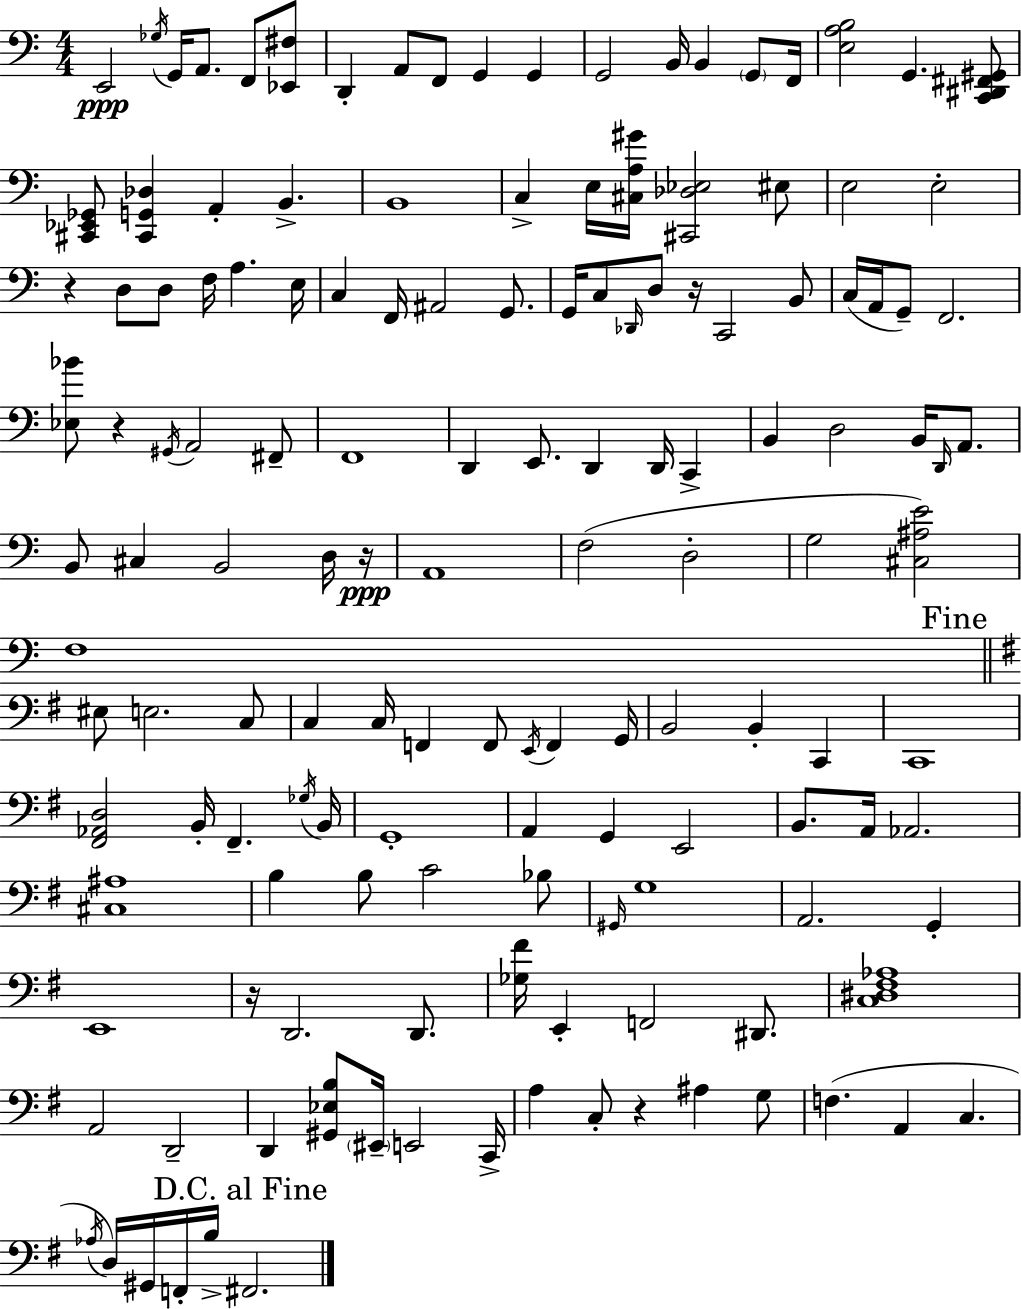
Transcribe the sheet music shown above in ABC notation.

X:1
T:
M:4/4
L:1/8
K:C clef=bass
!ppp!E,,4 {/_G,/2} =G,,/2 A,,3/2 F,, [_E,,^F,] | .D,,2 A,, F,, G,,2 G,,2 | G,,4 B,,/2 B,,2 G,, F,,/2 | [E,A,B,]4 G,,3 [C,,^D,,^F,,^G,,] |
[^C,,_E,,_G,,] [^C,,=G,,_D,]2 .A,,2 !accent!B,,3 | B,,8 | !accent!C,2 E,/2 [^C,A,^G]/2 [^C,,_D,_E,]4 ^E, | E,4 .E,4 |
z2 D, D, F,/2 A,3 E,/2 | C,2 F,,/2 ^A,,4 G,,3/2 | G,,/2 C, {_D,,/2} =D, z/2 C,,4 B,, | (C,/2 A,,/2 !tenuto!G,,) F,,6 |
[_E,_B] z2 {/^G,,/2} A,,4 !tenuto!^F,, | F,,8 | D,,2 E,,3/2 D,,2 D,,/2 !accent!C,,2 | B,,2 D,4 B,,/2 {D,,/2} A,,3/2 |
B,, ^C,2 B,,4 D,/2 !ppp!z/2 | A,,8 | (F,4 .D,4 | G,4 [^C,^A,E]4) |
F,8 "^Fine"||
K:Em clef=bass
^E, =E,6 C, | C,2 C,/2 =F,,2 =F,, {/E,,/2} =F,,2 G,,/2 | B,,4 .B,,2 C,,2 | C,,8 |
[F,,_A,,D,]4 .B,,/2 !tenuto!F,,3 {/_G,/2} B,,/2 | .G,,8 | A,,2 G,,2 E,,4 | B,,3/2 A,,/2 _A,,6 |
[^C,^A,]8 | B,2 B, C4 _B, | {^G,,/2} =G,8 | A,,6 .G,,2 |
E,,8 | z/2 D,,6 D,,3/2 | [_G,F]/2 .E,,2 =F,,4 ^D,,3/2 | [C,^D,F,_A,]8 |
A,,4 !tenuto!D,,4 | D,,2 [^G,,_E,B,] !tenuto!^E,,/2 =E,,4 !accent!C,,/2 | A,2 .C, z2 ^A,2 G, | (=F,3 A,,2 C,3 |
{/_A,/2} D,/2) ^G,,/2 .=F,,/2 !accent!B,/2 ^F,,6 "^D.C. al Fine"|]